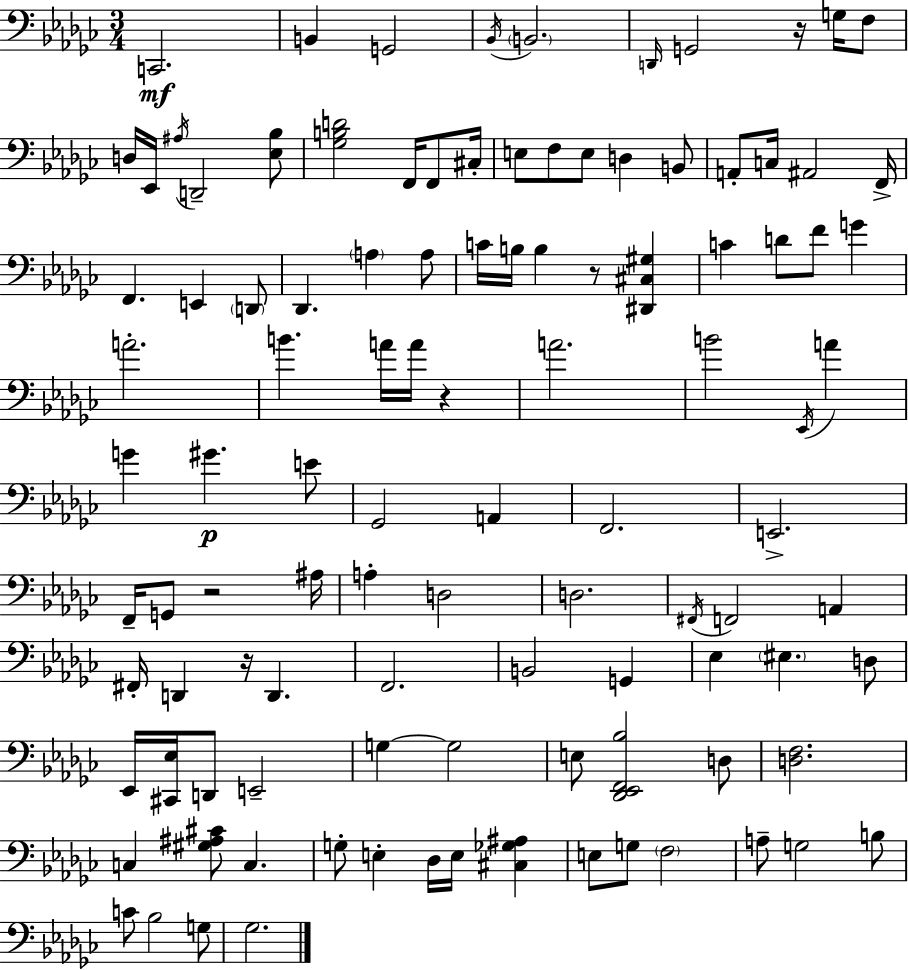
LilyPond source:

{
  \clef bass
  \numericTimeSignature
  \time 3/4
  \key ees \minor
  c,2.\mf | b,4 g,2 | \acciaccatura { bes,16 } \parenthesize b,2. | \grace { d,16 } g,2 r16 g16 f8 | \break d16 ees,16 \acciaccatura { ais16 } d,2-- <ees bes>8 | <ges b d'>2 f,16 f,8 cis16-. | e8 f8 e8 d4 b,8 | a,8-. c16 ais,2 f,16-> | \break f,4. e,4 \parenthesize d,8 | des,4. \parenthesize a4 a8 | c'16 b16 b4 r8 <dis, cis gis>4 | c'4 d'8 f'8 g'4 | \break a'2.-. | b'4. a'16 a'16 r4 | a'2. | b'2 \acciaccatura { ees,16 } a'4 | \break g'4 gis'4.\p e'8 | ges,2 a,4 | f,2. | e,2.-> | \break f,16-- g,8 r2 ais16 | a4-. d2 | d2. | \acciaccatura { fis,16 } f,2 a,4 | \break fis,16-. d,4 r16 d,4. | f,2. | b,2 g,4 | ees4 \parenthesize eis4. d8 | \break ees,16 <cis, ees>16 d,8 e,2-- | g4~ g2 | e8 <des, ees, f, bes>2 d8 | <d f>2. | \break c4 <gis ais cis'>8 c4. | g8-. e4-. des16 e16 <cis ges ais>4 | e8 g8 \parenthesize f2 | a8-- g2 b8 | \break c'8 bes2 g8 | ges2. | \bar "|."
}